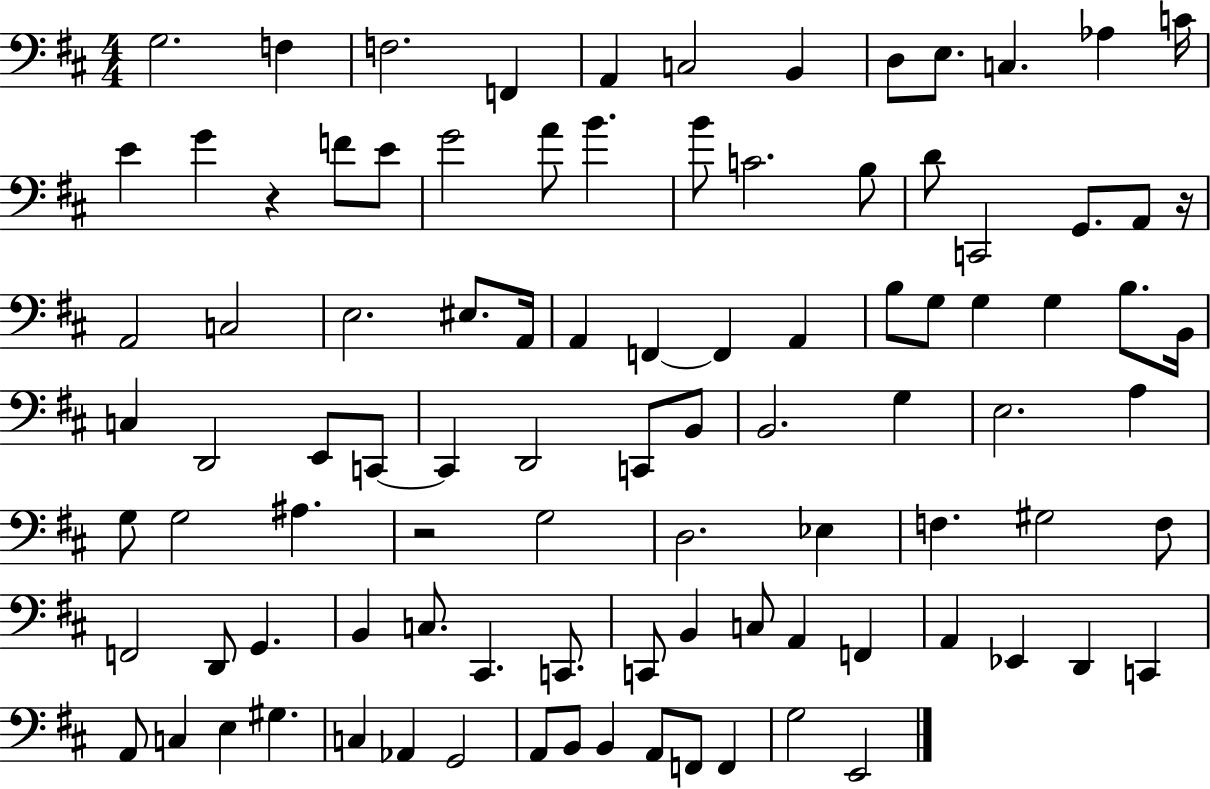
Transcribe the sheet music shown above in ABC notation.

X:1
T:
M:4/4
L:1/8
K:D clef=bass
G,6 =F,2 | =F,6 =F,,2 | A,,2 =C,4 B,,2 | D, E,3/2 =C,3 _A,2 =C/2 |
E2 G2 z2 =F E | G4 A B3 | B =C6 B, | D =C,,4 G,,3/2 A,, z/2 |
A,,4 =C,4 | E,6 ^E,3/2 A,,/2 | A,,2 =F,,2- =F,,2 A,,2 | B, G, G,2 G,2 B,3/2 B,,/2 |
=C,2 D,,4 E,, =C,,- | =C,,2 D,,4 =C,, B,, | B,,6 G,2 | E,6 A,2 |
G, G,4 ^A,3 | z4 G,4 | D,6 _E,2 | =F,3 ^G,4 =F, |
=F,,4 D,, G,,3 | B,,2 =C,3/2 ^C,,3 =C,,3/2 | =C,, B,,2 =C, A,,2 =F,,2 | A,,2 _E,,2 D,,2 =C,,2 |
A,, =C,2 E,2 ^G,3 | =C,2 _A,,2 G,,4 | A,, B,, B,,2 A,, =F,, =F,,2 | G,4 E,,4 |]